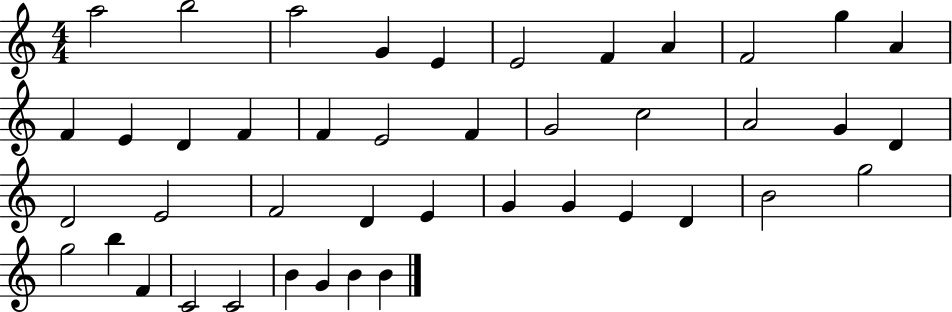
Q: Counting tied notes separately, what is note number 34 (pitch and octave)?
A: G5